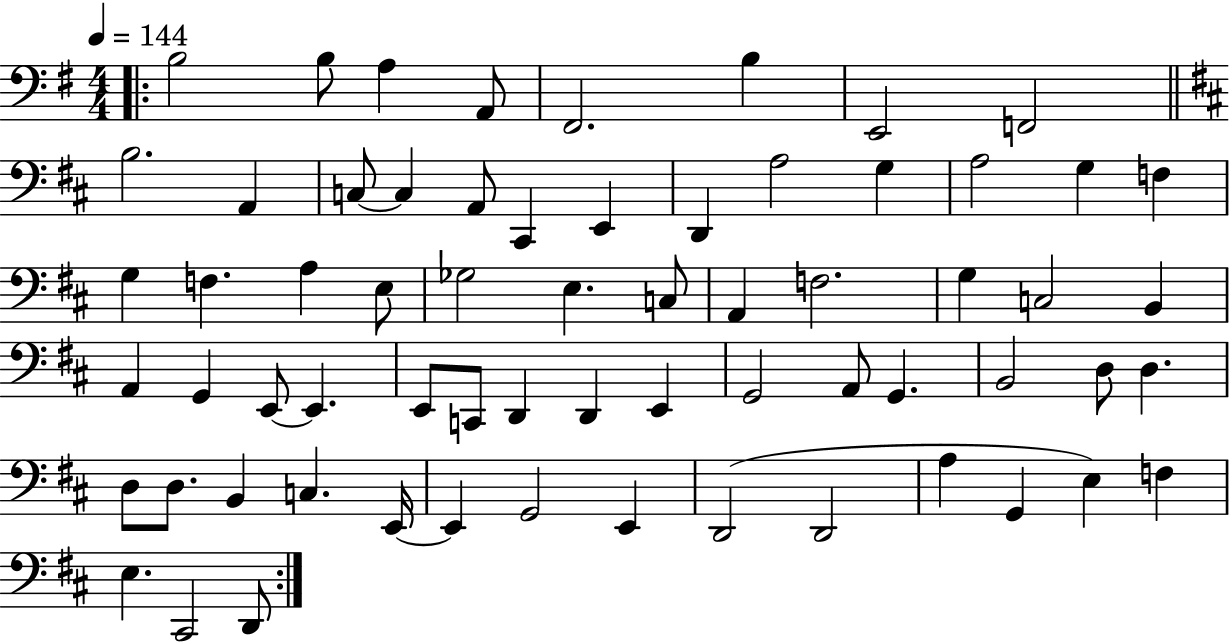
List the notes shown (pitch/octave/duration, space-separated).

B3/h B3/e A3/q A2/e F#2/h. B3/q E2/h F2/h B3/h. A2/q C3/e C3/q A2/e C#2/q E2/q D2/q A3/h G3/q A3/h G3/q F3/q G3/q F3/q. A3/q E3/e Gb3/h E3/q. C3/e A2/q F3/h. G3/q C3/h B2/q A2/q G2/q E2/e E2/q. E2/e C2/e D2/q D2/q E2/q G2/h A2/e G2/q. B2/h D3/e D3/q. D3/e D3/e. B2/q C3/q. E2/s E2/q G2/h E2/q D2/h D2/h A3/q G2/q E3/q F3/q E3/q. C#2/h D2/e